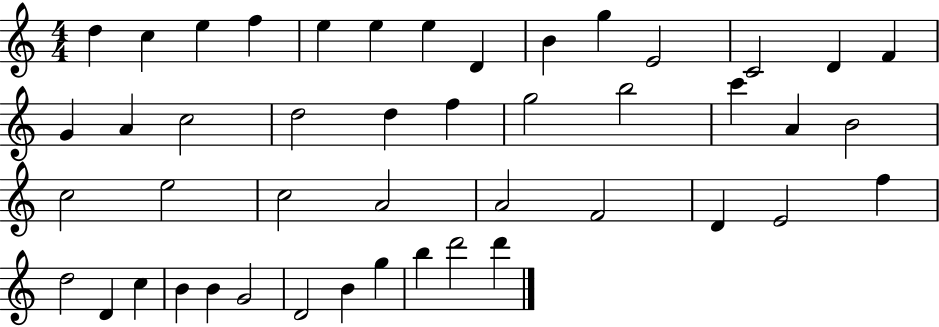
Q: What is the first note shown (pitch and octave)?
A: D5